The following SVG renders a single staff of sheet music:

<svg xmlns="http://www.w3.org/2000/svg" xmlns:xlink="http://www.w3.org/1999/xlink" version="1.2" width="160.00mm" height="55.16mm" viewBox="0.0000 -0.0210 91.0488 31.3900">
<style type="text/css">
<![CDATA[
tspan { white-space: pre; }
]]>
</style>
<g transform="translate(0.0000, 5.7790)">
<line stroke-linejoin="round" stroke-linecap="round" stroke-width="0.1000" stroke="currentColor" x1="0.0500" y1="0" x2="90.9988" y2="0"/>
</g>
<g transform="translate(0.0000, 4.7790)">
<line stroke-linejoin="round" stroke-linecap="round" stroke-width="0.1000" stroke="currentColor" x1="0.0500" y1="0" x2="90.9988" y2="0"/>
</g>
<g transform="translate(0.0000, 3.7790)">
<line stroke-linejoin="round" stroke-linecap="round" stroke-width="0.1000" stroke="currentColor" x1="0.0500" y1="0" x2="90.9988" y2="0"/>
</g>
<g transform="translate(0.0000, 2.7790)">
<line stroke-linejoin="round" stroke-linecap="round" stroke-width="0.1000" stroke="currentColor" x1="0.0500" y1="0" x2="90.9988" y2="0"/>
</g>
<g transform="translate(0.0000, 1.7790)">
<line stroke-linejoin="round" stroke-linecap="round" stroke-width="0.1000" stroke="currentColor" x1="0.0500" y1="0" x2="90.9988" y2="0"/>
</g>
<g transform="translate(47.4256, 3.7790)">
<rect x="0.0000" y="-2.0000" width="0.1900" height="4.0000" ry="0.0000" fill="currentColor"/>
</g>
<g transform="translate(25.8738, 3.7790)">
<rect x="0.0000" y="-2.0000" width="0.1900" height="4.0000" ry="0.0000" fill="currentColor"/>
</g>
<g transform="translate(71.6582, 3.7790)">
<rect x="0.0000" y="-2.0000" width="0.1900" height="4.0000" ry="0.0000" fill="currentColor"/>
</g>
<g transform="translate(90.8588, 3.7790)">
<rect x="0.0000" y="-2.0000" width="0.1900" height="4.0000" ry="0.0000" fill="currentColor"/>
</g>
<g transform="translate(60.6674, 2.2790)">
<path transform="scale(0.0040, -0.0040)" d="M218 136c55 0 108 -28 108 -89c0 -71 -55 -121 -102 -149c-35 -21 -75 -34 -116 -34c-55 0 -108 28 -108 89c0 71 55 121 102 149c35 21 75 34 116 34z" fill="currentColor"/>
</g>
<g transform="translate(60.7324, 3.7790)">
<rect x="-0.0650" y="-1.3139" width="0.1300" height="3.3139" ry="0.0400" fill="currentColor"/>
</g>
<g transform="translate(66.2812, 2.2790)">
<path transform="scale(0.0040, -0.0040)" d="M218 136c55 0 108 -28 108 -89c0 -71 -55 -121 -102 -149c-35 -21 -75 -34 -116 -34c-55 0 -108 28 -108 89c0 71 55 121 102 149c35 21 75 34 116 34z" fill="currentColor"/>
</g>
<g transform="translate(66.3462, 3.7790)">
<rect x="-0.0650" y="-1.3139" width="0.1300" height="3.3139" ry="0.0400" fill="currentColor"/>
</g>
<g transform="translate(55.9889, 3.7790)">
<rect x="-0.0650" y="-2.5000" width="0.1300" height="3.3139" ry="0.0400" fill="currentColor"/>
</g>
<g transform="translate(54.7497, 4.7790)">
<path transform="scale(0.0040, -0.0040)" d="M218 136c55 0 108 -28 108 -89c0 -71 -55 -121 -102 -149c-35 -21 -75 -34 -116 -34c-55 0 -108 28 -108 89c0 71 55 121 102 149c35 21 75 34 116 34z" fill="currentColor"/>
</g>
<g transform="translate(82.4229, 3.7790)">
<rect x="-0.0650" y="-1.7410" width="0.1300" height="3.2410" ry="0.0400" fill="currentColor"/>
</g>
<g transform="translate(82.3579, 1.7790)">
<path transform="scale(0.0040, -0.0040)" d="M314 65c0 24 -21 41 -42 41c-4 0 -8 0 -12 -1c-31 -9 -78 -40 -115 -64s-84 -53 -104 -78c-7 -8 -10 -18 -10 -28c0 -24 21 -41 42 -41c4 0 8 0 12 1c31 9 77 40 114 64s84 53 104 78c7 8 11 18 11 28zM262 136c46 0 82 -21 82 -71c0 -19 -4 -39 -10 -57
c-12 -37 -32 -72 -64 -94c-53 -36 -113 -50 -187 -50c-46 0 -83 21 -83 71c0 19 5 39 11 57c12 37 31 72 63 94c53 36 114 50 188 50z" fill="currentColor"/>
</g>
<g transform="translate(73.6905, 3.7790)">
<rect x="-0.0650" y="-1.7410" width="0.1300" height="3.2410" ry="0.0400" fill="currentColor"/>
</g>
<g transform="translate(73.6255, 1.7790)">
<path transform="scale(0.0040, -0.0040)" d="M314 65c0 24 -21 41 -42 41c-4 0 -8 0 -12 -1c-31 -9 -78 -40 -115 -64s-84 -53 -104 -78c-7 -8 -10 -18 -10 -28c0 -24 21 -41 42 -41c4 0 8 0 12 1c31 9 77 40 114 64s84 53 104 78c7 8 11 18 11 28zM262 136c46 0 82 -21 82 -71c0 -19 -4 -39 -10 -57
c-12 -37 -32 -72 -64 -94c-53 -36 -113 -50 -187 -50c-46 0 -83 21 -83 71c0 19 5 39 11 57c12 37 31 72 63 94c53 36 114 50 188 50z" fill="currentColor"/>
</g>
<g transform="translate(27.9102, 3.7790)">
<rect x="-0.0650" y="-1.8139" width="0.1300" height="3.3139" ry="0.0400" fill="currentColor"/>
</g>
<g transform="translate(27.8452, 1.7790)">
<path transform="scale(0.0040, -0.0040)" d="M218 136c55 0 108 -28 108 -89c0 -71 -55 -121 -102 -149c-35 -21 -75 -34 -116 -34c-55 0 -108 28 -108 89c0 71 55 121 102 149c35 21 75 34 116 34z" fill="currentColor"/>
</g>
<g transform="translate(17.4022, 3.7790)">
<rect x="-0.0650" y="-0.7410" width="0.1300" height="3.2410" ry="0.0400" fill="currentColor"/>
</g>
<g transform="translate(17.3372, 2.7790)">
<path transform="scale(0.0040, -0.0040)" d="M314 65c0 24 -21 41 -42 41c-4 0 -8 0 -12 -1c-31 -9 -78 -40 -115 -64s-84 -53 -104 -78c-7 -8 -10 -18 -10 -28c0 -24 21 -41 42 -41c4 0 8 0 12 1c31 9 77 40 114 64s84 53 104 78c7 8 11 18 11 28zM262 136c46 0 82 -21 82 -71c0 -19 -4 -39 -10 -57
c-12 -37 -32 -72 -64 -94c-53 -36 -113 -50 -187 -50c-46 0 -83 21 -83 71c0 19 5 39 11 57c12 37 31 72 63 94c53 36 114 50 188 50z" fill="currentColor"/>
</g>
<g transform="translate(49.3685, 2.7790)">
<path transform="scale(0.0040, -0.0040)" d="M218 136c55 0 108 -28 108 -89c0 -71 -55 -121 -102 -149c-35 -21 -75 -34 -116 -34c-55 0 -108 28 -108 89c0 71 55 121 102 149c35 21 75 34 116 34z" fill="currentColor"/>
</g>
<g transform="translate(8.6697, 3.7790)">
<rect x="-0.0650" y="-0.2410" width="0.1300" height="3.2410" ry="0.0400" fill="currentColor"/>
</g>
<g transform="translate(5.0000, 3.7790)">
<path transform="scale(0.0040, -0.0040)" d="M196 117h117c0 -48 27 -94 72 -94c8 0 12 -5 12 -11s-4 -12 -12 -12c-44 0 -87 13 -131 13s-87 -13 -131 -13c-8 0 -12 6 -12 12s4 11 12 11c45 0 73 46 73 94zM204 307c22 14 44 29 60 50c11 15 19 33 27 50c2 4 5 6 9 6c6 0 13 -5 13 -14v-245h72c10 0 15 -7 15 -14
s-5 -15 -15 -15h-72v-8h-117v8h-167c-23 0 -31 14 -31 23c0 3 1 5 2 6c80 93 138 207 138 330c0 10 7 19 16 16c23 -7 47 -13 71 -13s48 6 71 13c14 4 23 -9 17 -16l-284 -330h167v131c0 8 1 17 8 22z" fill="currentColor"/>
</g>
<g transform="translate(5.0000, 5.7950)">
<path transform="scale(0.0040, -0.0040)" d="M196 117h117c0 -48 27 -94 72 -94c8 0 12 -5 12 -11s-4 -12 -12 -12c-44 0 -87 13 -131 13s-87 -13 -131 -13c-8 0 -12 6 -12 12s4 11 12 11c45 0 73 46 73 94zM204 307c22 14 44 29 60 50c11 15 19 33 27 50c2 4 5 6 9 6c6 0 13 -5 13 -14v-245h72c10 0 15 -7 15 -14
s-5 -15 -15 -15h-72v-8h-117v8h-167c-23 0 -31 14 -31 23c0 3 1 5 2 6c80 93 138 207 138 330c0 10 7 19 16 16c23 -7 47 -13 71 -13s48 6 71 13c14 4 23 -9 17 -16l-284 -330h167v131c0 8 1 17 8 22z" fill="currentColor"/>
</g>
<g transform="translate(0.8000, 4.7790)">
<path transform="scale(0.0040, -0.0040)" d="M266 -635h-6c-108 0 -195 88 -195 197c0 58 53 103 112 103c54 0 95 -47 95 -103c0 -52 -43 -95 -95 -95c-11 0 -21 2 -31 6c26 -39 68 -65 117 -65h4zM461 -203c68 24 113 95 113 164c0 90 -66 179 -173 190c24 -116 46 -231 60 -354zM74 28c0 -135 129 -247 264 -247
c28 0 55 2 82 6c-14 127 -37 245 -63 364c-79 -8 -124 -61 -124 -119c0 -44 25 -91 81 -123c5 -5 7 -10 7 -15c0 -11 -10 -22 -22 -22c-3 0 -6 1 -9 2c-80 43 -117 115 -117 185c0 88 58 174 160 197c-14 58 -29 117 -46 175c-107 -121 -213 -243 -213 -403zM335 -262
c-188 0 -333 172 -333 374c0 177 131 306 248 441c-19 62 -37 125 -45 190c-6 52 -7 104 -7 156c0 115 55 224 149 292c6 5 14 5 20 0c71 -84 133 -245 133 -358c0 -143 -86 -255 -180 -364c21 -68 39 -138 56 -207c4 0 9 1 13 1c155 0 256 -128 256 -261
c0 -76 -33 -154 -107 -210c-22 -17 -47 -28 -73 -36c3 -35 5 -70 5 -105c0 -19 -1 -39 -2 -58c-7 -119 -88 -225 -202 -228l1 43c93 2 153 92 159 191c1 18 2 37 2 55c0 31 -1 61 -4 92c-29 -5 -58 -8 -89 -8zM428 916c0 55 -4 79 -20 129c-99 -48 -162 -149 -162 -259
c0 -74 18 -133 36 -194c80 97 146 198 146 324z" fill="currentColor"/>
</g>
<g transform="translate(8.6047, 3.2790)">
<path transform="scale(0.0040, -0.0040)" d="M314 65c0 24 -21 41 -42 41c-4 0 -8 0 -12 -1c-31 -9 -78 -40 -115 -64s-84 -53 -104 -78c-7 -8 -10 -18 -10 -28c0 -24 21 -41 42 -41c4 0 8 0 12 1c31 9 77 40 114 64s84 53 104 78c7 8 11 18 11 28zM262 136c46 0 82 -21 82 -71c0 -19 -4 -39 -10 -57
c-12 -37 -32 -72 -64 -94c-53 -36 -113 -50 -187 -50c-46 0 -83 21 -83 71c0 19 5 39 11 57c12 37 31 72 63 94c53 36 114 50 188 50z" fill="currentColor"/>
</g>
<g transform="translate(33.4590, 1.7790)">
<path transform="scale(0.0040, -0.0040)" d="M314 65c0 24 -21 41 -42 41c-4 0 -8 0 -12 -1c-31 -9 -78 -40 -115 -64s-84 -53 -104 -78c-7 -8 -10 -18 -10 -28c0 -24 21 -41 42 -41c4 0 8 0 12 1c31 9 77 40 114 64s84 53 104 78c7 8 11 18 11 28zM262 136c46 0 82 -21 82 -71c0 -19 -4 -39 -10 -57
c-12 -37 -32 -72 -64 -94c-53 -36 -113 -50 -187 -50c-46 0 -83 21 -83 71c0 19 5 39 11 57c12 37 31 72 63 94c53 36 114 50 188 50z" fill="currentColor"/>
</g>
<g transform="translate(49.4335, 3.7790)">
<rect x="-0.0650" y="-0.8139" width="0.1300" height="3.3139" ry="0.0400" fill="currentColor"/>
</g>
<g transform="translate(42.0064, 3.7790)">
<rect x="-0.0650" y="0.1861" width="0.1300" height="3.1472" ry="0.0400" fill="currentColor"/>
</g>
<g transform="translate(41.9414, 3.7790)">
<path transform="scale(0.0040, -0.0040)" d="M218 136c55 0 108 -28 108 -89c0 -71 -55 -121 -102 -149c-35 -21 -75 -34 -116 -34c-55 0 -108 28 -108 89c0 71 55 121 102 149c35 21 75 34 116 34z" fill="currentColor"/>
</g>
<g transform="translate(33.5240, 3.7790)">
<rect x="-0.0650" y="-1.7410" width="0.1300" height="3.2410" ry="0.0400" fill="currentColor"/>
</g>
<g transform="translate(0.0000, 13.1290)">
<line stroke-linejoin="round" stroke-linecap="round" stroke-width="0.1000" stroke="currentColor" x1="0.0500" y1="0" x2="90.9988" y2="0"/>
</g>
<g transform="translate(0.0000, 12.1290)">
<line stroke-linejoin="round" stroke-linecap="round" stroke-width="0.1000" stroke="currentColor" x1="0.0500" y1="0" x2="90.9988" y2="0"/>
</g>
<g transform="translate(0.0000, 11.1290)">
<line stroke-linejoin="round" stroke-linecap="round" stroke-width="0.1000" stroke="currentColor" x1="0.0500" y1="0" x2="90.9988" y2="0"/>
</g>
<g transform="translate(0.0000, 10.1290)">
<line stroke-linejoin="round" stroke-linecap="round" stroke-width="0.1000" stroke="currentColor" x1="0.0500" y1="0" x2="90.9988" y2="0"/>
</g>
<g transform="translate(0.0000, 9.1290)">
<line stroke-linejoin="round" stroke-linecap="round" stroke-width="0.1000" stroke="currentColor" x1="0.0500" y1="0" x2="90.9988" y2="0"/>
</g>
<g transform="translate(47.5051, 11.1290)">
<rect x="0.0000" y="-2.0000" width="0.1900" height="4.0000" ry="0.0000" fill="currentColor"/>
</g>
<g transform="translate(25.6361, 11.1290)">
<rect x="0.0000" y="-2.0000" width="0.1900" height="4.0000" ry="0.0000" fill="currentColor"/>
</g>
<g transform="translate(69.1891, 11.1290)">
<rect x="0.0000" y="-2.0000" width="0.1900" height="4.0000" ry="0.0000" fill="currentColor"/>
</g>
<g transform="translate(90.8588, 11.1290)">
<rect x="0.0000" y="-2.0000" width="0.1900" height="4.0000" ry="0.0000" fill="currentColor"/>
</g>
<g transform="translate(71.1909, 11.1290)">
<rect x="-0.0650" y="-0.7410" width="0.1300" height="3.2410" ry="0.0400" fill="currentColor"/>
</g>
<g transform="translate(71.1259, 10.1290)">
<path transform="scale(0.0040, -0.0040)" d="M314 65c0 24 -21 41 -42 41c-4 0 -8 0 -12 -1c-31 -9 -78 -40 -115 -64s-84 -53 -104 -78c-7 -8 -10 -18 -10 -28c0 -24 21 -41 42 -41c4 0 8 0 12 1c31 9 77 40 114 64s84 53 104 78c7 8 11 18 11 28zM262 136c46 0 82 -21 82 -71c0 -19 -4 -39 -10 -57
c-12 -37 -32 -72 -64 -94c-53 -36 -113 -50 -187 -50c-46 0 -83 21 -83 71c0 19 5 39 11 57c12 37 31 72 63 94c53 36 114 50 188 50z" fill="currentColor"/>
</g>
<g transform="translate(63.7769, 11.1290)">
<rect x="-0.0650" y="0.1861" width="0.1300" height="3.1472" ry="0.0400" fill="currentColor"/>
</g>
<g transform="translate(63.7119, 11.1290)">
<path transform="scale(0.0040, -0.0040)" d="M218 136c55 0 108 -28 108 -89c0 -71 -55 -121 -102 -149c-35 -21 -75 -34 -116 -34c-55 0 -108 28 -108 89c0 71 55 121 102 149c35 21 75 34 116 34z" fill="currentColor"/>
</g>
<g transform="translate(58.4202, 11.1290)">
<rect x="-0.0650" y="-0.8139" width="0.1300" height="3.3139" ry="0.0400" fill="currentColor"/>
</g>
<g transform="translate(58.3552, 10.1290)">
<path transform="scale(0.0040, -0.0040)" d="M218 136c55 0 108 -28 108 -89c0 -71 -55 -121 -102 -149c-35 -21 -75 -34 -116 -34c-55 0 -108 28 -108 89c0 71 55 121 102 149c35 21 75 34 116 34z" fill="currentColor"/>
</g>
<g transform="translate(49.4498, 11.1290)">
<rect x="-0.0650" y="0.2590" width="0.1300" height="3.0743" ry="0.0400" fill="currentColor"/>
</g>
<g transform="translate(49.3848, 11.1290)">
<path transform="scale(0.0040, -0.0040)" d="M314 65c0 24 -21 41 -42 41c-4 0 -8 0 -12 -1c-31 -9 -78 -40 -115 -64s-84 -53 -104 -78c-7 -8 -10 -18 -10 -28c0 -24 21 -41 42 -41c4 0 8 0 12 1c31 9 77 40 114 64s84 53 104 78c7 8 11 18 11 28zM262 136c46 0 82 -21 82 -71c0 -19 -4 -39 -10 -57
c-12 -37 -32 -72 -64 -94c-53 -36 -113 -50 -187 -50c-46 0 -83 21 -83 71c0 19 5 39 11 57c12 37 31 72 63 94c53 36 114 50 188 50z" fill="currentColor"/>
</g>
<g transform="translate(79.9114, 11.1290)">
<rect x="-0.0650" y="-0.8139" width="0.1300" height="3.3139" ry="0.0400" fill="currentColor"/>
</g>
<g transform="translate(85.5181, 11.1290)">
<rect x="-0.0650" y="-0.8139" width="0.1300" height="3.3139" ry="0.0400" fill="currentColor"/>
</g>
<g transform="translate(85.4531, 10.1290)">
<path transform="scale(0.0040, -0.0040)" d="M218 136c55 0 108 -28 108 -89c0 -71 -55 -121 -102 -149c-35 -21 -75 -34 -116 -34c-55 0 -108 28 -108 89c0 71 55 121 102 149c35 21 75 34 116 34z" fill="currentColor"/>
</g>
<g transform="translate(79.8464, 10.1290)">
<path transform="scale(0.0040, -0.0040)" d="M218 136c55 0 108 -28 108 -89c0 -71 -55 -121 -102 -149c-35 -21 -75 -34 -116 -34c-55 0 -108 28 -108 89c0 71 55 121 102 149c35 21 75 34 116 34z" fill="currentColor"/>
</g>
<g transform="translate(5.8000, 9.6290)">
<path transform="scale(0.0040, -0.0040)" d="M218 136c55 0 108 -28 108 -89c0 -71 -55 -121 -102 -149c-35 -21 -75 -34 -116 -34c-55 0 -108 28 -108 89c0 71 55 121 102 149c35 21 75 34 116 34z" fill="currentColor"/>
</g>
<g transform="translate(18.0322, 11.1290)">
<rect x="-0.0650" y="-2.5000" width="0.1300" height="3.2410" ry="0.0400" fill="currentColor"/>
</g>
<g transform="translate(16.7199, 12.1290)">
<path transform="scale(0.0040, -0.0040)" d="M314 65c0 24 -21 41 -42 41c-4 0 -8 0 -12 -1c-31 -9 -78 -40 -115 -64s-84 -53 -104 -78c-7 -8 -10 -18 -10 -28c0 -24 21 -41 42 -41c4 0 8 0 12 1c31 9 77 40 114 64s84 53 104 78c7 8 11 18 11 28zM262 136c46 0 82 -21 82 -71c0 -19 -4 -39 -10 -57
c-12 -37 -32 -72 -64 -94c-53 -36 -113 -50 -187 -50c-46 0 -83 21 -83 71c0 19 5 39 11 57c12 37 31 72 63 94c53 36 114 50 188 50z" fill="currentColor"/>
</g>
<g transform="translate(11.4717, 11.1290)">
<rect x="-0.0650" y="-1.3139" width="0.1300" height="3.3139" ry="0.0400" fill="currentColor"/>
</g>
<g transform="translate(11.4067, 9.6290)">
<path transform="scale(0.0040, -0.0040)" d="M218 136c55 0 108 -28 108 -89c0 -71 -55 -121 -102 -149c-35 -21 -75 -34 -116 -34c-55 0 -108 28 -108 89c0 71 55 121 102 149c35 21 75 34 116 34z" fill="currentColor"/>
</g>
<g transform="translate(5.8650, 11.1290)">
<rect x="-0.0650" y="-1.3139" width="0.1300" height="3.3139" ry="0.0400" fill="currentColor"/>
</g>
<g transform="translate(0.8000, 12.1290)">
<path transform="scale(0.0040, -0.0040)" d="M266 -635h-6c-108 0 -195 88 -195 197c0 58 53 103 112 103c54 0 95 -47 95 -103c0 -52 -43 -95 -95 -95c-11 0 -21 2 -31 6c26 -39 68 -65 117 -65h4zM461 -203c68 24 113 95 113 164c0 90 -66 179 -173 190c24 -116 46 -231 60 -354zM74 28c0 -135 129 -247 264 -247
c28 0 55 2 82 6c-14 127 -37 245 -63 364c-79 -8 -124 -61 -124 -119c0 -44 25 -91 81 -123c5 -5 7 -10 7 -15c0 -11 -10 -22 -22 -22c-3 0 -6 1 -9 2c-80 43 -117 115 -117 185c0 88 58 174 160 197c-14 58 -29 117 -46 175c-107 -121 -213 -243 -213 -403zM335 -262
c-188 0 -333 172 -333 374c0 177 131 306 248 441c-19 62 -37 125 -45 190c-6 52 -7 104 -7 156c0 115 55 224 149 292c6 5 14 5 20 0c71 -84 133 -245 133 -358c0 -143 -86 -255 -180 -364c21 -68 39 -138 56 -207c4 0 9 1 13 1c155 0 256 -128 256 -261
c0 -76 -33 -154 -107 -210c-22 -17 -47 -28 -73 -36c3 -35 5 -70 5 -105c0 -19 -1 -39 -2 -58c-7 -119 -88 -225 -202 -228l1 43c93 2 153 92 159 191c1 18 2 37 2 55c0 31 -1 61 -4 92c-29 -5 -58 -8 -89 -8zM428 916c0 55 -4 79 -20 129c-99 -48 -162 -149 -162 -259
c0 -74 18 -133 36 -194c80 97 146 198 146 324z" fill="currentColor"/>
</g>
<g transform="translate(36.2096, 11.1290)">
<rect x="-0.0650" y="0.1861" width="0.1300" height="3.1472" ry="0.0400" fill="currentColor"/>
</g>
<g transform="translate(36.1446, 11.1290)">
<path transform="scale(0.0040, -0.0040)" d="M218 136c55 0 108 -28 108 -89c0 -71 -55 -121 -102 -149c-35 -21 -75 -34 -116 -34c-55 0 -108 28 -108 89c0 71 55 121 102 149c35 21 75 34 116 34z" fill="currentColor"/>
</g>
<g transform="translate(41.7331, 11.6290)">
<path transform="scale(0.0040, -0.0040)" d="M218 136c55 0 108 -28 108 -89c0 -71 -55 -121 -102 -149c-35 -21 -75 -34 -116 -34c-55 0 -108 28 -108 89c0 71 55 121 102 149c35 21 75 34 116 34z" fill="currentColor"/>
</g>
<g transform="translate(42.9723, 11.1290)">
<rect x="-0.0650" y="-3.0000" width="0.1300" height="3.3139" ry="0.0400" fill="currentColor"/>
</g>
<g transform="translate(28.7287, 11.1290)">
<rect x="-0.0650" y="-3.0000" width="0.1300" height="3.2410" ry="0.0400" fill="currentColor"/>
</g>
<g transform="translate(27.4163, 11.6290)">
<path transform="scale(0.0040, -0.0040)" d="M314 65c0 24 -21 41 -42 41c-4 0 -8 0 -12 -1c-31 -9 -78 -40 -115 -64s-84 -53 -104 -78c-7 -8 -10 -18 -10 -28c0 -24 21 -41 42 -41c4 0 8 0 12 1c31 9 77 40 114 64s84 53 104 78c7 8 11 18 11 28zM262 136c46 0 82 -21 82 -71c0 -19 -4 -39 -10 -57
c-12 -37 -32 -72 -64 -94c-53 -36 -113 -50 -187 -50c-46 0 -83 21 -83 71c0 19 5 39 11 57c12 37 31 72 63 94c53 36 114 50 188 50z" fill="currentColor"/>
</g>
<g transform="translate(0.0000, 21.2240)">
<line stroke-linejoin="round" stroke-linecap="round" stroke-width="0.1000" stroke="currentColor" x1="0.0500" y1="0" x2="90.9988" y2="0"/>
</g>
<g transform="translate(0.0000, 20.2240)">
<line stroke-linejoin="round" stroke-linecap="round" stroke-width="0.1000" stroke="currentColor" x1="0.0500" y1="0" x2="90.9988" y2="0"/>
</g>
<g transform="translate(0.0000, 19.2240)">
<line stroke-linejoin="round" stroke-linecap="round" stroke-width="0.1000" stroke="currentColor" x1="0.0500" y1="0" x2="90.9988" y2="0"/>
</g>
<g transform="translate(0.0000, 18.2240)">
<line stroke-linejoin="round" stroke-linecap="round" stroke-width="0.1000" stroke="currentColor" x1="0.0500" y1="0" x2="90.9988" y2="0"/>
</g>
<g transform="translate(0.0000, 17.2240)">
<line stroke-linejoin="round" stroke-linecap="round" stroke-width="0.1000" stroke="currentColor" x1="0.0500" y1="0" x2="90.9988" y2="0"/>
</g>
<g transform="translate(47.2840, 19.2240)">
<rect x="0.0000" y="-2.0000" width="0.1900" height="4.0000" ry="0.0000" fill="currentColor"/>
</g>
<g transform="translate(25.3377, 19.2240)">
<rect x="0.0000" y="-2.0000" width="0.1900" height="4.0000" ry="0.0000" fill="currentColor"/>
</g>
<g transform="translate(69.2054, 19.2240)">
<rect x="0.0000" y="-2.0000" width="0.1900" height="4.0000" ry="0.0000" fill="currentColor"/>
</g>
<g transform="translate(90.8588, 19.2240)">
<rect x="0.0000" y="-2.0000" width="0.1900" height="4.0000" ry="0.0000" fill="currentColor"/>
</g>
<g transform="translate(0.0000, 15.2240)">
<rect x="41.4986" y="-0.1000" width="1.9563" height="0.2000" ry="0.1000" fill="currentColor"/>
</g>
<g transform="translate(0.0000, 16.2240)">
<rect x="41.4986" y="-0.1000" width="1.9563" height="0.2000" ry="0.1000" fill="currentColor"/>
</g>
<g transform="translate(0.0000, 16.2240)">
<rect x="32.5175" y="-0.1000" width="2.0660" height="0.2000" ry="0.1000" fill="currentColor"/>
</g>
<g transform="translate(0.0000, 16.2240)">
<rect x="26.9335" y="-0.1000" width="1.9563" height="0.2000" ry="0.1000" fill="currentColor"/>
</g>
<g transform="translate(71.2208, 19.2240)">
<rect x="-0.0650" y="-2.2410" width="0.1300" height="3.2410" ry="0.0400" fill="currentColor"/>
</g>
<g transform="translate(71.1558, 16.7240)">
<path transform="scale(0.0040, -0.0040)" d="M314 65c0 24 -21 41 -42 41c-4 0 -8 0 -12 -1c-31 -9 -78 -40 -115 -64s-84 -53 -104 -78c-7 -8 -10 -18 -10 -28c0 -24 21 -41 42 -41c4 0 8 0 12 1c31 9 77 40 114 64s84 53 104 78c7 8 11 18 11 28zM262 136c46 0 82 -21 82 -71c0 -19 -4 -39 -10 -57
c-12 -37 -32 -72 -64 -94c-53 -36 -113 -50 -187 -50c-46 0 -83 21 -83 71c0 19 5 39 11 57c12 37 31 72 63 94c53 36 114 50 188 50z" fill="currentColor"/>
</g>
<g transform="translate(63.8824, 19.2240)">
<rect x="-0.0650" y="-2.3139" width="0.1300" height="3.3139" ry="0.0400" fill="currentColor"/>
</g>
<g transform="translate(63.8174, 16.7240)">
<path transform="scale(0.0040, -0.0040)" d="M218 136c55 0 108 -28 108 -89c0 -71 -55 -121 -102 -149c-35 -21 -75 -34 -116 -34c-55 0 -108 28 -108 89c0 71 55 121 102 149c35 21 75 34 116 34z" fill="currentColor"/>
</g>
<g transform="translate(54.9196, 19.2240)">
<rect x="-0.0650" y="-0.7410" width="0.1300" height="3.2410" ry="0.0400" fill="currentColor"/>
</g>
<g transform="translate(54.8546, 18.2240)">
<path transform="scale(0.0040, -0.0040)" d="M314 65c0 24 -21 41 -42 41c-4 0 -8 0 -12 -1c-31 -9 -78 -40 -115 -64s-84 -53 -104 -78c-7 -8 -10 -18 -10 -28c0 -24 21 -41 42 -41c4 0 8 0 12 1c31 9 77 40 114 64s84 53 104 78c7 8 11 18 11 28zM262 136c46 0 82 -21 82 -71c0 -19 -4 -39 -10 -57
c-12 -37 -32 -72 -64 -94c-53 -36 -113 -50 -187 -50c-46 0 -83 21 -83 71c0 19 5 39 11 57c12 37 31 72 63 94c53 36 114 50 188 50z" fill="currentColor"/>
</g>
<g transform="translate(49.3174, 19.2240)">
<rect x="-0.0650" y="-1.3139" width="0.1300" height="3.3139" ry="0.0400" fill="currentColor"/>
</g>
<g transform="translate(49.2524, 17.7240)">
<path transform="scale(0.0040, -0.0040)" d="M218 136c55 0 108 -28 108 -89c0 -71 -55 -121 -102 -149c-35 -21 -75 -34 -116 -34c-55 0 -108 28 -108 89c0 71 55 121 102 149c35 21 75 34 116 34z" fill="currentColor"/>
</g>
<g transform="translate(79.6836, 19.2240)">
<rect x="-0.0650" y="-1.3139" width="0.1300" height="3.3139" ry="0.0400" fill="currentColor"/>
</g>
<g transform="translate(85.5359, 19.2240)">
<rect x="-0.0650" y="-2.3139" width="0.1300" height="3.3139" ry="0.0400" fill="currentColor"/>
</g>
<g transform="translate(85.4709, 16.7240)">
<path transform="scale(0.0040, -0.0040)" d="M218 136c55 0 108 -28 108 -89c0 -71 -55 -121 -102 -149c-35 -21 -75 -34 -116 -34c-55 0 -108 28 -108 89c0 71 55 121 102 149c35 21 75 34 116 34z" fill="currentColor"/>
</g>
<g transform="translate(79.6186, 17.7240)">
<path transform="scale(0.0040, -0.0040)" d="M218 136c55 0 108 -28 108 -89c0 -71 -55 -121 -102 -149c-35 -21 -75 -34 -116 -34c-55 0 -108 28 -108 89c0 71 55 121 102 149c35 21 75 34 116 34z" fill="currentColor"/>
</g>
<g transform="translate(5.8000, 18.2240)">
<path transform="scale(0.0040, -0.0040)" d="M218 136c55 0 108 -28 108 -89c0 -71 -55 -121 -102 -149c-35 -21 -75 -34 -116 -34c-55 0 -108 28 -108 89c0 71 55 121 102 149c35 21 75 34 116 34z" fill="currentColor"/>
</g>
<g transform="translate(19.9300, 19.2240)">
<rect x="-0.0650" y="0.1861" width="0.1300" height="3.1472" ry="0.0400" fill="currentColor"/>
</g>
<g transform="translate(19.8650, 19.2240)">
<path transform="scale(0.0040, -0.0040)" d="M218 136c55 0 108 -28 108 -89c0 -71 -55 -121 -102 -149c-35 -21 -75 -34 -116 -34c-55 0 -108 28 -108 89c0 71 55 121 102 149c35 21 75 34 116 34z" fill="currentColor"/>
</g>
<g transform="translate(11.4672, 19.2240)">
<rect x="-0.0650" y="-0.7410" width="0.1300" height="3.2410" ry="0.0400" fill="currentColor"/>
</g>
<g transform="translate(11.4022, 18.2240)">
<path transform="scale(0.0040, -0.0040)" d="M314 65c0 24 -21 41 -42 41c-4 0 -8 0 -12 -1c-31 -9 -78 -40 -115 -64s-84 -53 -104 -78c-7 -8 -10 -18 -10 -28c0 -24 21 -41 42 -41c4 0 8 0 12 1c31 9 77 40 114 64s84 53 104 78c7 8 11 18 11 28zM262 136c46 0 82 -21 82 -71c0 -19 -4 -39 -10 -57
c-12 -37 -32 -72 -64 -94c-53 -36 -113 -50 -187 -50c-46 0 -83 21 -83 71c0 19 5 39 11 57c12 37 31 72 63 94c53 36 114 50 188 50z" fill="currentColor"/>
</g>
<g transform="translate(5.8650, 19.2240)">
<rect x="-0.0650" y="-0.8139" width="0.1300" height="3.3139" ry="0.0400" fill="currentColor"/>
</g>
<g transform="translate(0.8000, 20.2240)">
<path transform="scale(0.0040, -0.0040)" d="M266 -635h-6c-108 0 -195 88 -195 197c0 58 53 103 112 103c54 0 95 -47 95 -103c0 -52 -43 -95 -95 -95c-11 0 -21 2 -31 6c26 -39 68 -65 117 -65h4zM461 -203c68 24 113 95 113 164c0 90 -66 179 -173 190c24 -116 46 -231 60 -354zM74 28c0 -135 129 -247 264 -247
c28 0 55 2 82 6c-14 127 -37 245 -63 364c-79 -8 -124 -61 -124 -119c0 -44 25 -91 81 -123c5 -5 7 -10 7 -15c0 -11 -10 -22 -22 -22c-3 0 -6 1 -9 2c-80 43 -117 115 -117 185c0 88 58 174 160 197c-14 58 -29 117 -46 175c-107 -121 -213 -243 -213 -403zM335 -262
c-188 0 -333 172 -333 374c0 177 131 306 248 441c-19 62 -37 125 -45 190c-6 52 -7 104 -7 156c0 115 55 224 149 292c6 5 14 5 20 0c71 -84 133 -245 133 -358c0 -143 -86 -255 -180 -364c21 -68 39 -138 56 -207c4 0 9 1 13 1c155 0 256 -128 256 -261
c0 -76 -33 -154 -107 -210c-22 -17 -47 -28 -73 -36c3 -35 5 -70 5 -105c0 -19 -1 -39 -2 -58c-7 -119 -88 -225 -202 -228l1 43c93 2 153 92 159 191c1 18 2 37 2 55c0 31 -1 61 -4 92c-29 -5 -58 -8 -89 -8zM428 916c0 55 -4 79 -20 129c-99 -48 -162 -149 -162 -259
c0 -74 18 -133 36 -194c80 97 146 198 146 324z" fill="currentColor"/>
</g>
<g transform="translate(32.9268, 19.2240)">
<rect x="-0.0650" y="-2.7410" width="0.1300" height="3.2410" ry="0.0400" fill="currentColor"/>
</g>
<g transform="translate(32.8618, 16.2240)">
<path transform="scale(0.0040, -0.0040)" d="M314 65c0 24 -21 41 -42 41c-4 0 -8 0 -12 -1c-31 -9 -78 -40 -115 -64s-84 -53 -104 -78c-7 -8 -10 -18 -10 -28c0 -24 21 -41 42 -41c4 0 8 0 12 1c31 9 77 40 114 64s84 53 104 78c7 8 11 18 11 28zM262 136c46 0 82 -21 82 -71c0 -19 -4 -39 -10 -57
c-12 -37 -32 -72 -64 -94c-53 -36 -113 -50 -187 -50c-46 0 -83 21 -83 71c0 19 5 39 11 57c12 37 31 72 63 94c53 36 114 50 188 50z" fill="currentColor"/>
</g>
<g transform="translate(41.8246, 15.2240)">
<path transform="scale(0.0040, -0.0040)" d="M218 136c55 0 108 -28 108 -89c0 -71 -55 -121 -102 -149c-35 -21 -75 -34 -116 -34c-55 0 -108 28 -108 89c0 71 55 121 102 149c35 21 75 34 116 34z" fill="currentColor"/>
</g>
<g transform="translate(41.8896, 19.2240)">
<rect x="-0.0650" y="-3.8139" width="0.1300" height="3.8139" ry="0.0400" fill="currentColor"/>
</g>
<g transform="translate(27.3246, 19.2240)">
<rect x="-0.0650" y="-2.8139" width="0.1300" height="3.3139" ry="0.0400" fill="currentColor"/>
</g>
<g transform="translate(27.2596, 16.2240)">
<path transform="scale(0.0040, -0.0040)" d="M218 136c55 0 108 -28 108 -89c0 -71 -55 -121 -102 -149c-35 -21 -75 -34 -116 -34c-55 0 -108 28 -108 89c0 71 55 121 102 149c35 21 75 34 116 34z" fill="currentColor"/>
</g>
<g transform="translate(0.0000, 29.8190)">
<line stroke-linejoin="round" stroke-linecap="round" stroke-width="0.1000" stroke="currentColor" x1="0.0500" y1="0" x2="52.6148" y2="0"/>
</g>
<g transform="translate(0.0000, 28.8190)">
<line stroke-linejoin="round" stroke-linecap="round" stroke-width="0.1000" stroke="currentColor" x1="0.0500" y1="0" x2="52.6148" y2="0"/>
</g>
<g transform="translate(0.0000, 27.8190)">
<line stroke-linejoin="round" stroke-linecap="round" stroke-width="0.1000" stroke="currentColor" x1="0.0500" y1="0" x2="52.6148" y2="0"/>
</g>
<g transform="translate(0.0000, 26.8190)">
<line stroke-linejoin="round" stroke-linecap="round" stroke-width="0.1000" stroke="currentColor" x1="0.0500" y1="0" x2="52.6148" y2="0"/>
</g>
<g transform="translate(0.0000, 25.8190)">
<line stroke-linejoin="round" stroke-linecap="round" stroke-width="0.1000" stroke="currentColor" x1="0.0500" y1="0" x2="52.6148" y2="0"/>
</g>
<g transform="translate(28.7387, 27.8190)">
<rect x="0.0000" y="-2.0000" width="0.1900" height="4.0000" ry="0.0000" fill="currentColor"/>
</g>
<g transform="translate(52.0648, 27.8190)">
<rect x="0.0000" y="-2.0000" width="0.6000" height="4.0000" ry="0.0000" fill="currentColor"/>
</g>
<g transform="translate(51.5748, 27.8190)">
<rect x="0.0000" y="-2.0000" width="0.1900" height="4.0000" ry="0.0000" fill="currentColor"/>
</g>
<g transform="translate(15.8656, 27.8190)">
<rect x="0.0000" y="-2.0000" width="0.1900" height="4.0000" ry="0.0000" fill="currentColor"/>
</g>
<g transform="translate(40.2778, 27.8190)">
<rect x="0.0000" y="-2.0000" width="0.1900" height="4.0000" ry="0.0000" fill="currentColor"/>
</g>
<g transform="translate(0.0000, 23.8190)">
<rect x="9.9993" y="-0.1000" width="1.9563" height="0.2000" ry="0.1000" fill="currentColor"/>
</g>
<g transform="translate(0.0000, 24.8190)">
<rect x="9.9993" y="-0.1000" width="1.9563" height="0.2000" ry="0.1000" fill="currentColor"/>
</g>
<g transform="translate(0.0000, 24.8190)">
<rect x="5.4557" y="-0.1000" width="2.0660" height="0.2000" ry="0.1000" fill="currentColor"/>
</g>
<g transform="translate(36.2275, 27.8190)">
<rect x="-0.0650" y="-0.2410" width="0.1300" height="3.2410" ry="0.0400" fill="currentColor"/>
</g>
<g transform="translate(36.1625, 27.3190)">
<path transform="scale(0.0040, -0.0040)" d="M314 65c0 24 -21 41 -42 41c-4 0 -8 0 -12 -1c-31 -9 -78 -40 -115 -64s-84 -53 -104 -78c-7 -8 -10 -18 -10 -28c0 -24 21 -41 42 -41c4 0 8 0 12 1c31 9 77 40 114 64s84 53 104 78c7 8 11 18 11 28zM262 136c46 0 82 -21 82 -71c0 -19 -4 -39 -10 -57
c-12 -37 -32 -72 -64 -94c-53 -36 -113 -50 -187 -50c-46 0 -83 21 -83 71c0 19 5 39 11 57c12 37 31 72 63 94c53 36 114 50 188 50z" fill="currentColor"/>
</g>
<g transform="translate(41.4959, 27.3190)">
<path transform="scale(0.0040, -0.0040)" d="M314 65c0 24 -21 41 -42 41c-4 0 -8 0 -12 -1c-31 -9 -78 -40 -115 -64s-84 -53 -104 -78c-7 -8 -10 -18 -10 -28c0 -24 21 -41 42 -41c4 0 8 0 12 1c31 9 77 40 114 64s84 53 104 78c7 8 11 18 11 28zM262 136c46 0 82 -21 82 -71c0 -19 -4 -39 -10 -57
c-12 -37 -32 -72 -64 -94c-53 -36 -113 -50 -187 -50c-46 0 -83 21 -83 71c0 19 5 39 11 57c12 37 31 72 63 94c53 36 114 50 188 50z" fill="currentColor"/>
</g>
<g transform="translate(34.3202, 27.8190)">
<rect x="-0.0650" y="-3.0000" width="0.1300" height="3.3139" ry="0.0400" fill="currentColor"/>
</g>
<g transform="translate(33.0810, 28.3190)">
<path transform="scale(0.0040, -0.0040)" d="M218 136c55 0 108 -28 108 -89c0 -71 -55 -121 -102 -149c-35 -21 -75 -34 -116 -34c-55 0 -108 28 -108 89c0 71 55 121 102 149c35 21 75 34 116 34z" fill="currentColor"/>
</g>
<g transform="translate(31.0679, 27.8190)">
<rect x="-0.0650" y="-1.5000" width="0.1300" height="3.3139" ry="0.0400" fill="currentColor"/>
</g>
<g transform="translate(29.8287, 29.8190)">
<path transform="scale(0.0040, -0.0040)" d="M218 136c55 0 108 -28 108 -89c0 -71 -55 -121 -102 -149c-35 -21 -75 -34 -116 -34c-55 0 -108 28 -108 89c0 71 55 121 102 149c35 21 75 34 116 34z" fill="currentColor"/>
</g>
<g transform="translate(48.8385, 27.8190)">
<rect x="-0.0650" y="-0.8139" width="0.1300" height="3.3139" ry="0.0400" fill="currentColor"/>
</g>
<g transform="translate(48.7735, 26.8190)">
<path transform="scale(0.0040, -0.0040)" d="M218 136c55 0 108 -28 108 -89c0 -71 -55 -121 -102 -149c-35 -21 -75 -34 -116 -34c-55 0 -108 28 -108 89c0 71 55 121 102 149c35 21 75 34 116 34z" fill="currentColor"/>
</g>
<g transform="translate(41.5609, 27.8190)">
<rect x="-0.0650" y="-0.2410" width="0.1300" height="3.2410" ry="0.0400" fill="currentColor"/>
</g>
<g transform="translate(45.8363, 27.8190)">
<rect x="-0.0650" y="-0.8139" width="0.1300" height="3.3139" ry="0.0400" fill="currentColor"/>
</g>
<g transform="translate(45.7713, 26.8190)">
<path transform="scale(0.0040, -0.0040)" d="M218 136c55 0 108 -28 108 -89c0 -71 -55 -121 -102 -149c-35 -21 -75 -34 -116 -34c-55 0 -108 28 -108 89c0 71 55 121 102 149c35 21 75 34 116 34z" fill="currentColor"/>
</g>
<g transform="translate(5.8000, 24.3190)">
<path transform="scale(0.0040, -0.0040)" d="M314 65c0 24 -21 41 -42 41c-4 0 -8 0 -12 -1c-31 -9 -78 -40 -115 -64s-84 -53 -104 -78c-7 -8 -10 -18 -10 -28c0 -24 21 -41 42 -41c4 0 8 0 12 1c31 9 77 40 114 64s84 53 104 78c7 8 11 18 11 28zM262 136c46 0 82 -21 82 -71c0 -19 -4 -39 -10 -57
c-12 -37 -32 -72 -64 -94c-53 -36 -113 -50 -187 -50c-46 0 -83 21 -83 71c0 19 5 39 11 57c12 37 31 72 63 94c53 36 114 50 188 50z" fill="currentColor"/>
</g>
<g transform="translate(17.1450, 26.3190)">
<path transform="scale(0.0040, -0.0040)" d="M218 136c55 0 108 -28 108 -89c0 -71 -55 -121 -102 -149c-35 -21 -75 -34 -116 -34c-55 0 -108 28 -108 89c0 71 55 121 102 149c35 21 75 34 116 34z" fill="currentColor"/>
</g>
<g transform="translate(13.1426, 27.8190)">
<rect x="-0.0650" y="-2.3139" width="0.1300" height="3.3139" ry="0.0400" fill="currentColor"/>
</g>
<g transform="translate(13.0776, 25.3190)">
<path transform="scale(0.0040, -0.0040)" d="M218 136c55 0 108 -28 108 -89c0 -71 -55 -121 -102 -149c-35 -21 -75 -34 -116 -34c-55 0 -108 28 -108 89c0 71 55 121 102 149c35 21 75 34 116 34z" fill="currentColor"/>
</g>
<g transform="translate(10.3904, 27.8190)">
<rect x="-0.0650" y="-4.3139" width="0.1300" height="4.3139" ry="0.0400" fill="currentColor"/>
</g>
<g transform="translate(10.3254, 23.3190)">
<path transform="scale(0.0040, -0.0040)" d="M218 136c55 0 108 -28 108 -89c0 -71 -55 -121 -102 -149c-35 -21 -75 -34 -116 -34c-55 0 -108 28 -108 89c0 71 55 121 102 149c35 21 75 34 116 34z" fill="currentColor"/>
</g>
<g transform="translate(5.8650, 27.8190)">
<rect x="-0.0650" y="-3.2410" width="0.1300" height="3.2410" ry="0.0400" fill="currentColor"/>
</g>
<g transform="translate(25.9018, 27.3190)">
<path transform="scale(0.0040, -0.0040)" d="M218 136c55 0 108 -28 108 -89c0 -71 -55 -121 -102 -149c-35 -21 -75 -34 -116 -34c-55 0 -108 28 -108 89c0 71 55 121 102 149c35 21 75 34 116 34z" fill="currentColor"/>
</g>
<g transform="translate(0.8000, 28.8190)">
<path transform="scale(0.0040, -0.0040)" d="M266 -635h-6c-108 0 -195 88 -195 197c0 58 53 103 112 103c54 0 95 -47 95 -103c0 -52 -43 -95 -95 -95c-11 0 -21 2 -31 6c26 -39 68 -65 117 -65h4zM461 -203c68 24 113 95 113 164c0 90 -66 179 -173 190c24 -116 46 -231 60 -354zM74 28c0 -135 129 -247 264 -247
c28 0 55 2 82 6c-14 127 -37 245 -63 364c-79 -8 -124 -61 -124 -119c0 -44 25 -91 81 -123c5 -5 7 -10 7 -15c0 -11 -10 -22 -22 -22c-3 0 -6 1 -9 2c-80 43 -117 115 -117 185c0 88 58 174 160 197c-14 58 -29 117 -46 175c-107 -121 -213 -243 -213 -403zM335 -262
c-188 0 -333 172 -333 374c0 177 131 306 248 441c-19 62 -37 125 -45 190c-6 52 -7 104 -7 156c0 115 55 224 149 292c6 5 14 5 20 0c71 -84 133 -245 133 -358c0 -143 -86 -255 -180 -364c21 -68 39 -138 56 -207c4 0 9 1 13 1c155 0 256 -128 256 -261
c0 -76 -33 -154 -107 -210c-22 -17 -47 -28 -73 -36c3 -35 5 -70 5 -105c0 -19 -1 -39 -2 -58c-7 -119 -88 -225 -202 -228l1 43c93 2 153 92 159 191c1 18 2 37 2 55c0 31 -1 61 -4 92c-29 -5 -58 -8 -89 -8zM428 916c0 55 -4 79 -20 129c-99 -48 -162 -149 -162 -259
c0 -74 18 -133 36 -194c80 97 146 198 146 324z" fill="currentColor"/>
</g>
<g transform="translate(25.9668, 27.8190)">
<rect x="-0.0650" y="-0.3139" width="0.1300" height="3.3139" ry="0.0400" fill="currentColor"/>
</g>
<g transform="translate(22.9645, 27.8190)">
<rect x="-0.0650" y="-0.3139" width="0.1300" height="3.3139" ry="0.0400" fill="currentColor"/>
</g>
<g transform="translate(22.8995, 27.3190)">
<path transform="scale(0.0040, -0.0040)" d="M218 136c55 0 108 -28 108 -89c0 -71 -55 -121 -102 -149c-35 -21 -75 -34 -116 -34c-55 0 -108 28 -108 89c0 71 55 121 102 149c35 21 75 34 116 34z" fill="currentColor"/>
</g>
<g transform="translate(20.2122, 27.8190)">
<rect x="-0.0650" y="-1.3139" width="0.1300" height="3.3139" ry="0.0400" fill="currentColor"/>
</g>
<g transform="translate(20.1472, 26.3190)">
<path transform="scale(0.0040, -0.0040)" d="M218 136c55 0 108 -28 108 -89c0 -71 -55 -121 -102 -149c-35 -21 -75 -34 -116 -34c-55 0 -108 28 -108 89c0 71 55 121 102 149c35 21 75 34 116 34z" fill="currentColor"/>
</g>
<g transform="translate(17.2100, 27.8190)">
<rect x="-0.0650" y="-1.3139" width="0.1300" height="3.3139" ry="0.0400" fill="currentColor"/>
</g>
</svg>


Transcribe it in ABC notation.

X:1
T:
M:4/4
L:1/8
K:C
c4 d4 | f2 f4 B2 | d2 G2 e2 e2 | f4 f4 |
e2 e2 G4 | A4 B2 A2 | B4 d2 B2 | d4 d2 d2 |
d2 d4 B2 | a2 a4 c'2 | e2 d4 g2 | g4 e2 g2 |
b4 d'2 g2 | e2 e2 c2 c2 | E2 A2 c4 | c4 d2 d2 |]